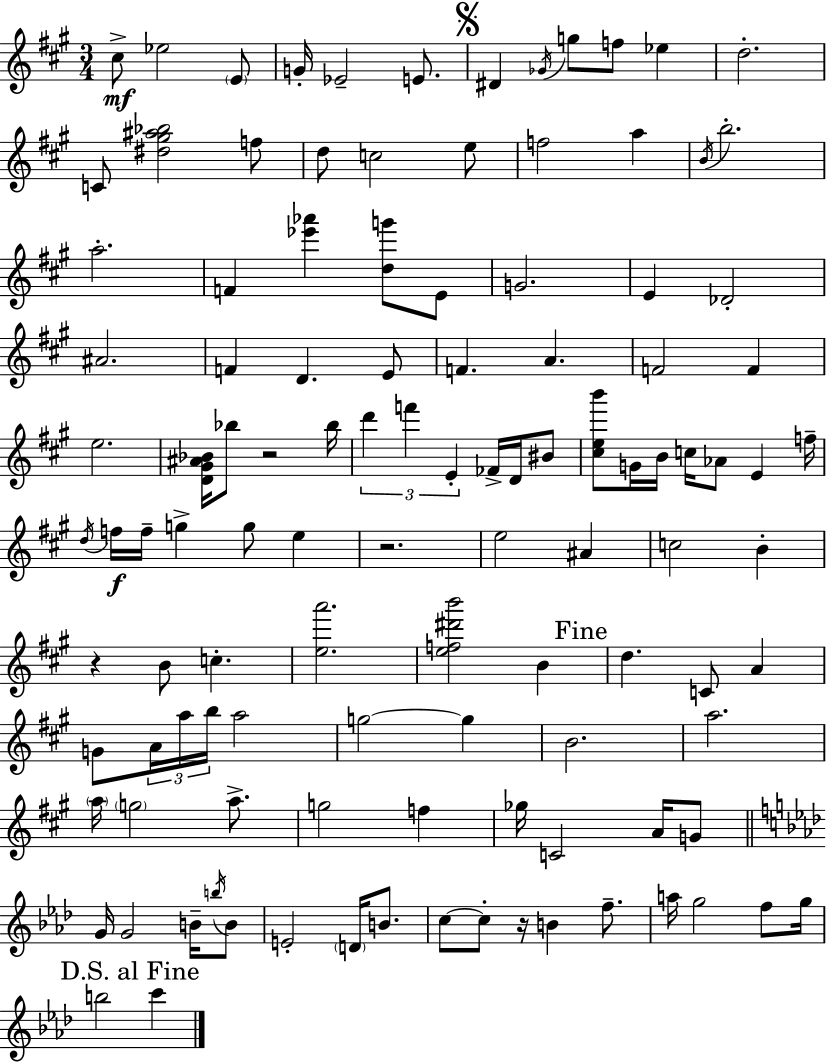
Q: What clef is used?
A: treble